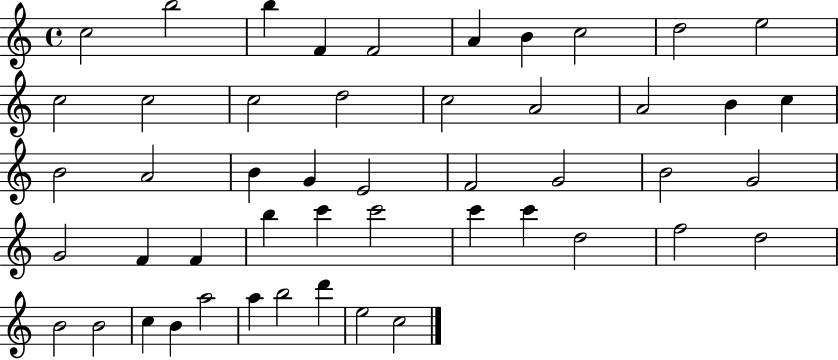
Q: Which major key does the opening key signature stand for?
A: C major